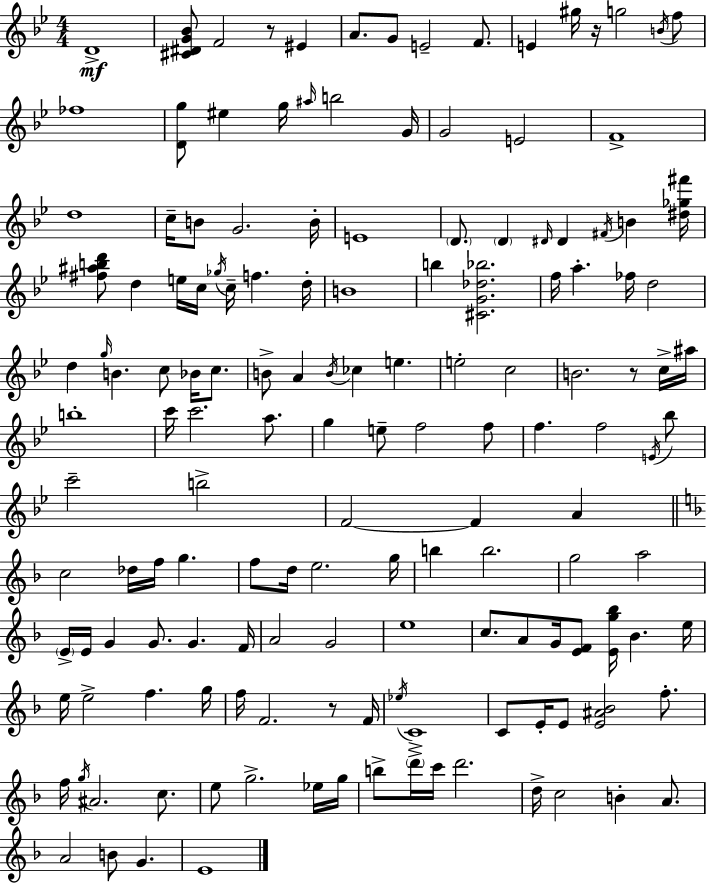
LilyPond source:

{
  \clef treble
  \numericTimeSignature
  \time 4/4
  \key bes \major
  d'1->\mf | <cis' dis' g' bes'>8 f'2 r8 eis'4 | a'8. g'8 e'2-- f'8. | e'4 gis''16 r16 g''2 \acciaccatura { b'16 } f''8 | \break fes''1 | <d' g''>8 eis''4 g''16 \grace { ais''16 } b''2 g'16 | g'2 e'2 | f'1-> | \break d''1 | c''16-- b'8 g'2. b'16-. | e'1 | \parenthesize d'8. \parenthesize d'4 \grace { dis'16 } dis'4 \acciaccatura { fis'16 } b'4 <dis'' ges'' fis'''>16 | \break <fis'' ais'' b'' d'''>8 d''4 e''16 c''16 \acciaccatura { ges''16 } c''16-- f''4. d''16-. | b'1 | b''4 <cis' g' des'' bes''>2. | f''16 a''4.-. fes''16 d''2 | \break d''4 \grace { g''16 } b'4. c''8 bes'16 c''8. | b'8-> a'4 \acciaccatura { b'16 } ces''4 e''4. | e''2-. c''2 | b'2. r8 c''16-> ais''16 | \break b''1-. | c'''16 c'''2. a''8. | g''4 e''8-- f''2 f''8 | f''4. f''2 \acciaccatura { e'16 } bes''8 | \break c'''2-- b''2-> | f'2~ f'4 a'4 | \bar "||" \break \key d \minor c''2 des''16 f''16 g''4. | f''8 d''16 e''2. g''16 | b''4 b''2. | g''2 a''2 | \break \parenthesize e'16-> e'16 g'4 g'8. g'4. f'16 | a'2 g'2 | e''1 | c''8. a'8 g'16 <e' f'>8 <e' g'' bes''>16 bes'4. e''16 | \break e''16 e''2-> f''4. g''16 | f''16 f'2. r8 f'16 | \acciaccatura { ees''16 } c'1-> | c'8 e'16-. e'8 <e' ais' bes'>2 f''8.-. | \break f''16 \acciaccatura { g''16 } ais'2. c''8. | e''8 g''2.-> ees''16 g''16 | b''8-> \parenthesize d'''16-> c'''16 d'''2. | d''16-> c''2 b'4-. a'8. | \break a'2 b'8 g'4. | e'1 | \bar "|."
}